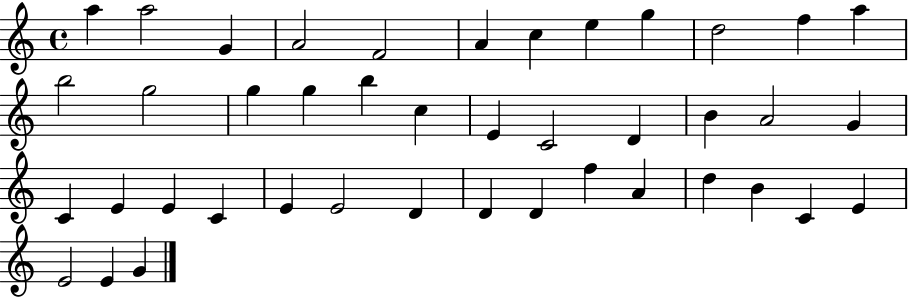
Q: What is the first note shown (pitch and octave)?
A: A5